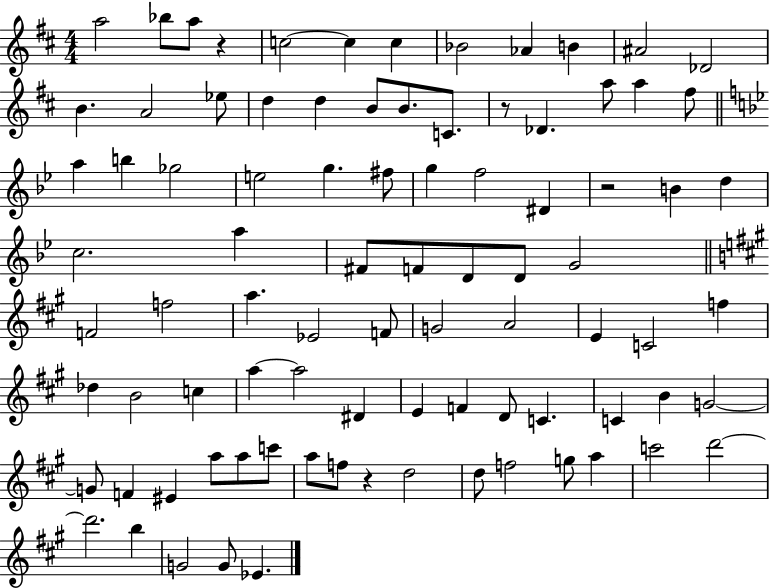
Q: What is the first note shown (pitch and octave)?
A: A5